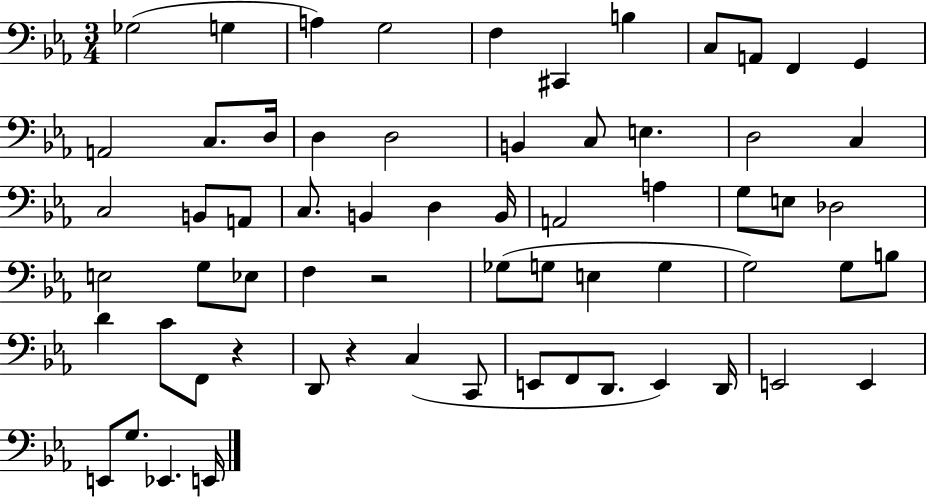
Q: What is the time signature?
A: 3/4